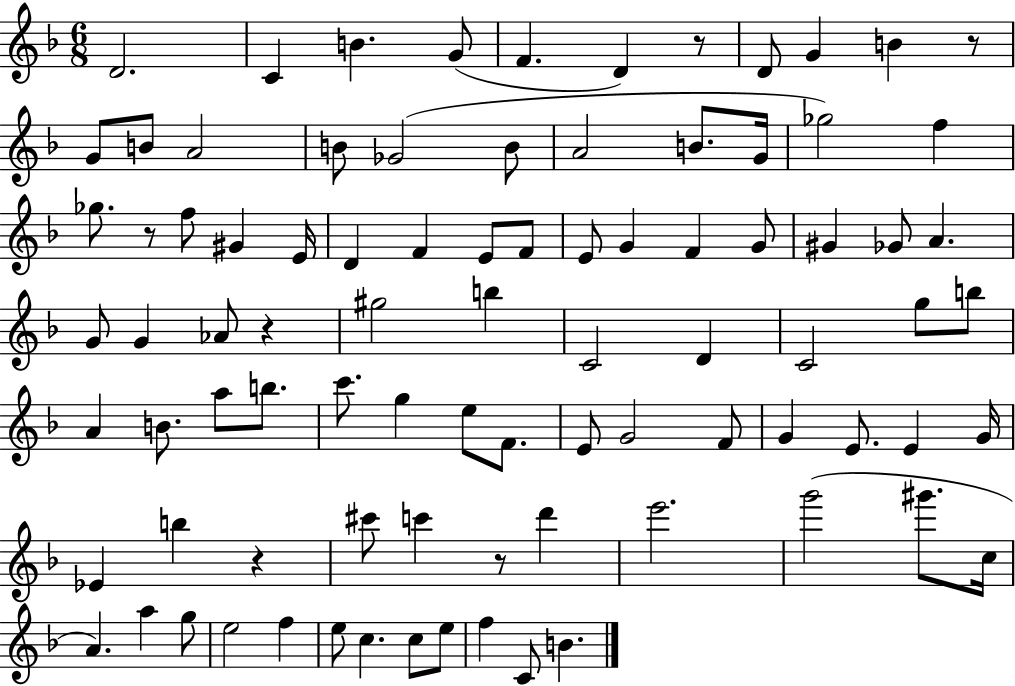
X:1
T:
M:6/8
L:1/8
K:F
D6 | C2 =B3 (G | F3 D2) z | D G2 =B2 z |
G =B A4 | =B (_G4 =B | A4 =B3/2 G/2 | _g4) f2 |
_g3/2 z f ^G2 E/2 | D2 F2 E F | E G2 F2 G | ^G2 _G A3 |
G G2 _A z2 | ^g4 =b2 | C4 D2 | C4 g =b |
A2 =B3/2 a =b3/2 | c'3/2 g2 e F3/2 | E G4 F | G2 E3/2 E2 G/2 |
_E2 =b2 z2 | ^c' =c'2 z d'2 | e'6 | (g'4 ^g'3/2 c/2 |
A3) a2 g | e4 f2 | e c3 c e | f2 C =B3 |]